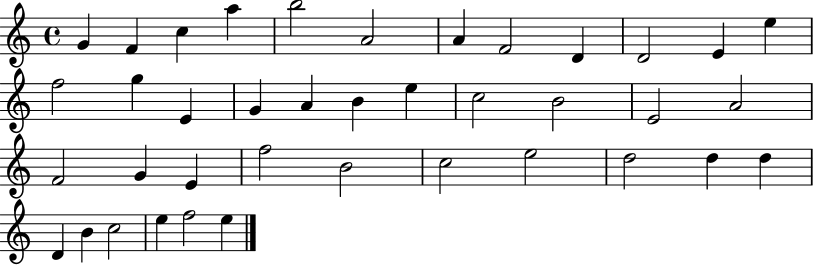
G4/q F4/q C5/q A5/q B5/h A4/h A4/q F4/h D4/q D4/h E4/q E5/q F5/h G5/q E4/q G4/q A4/q B4/q E5/q C5/h B4/h E4/h A4/h F4/h G4/q E4/q F5/h B4/h C5/h E5/h D5/h D5/q D5/q D4/q B4/q C5/h E5/q F5/h E5/q